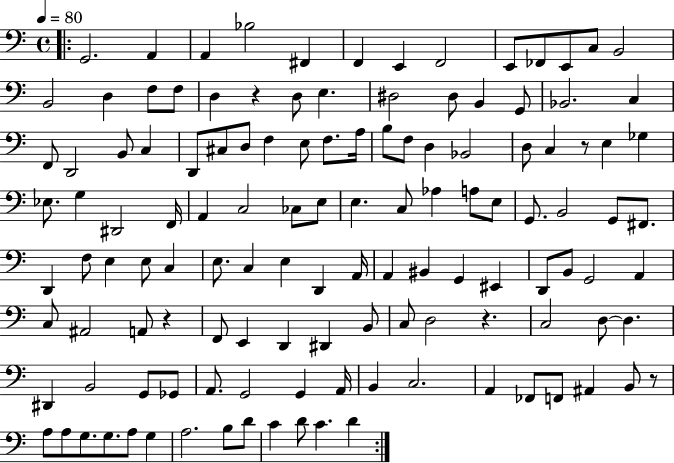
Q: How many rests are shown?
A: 5